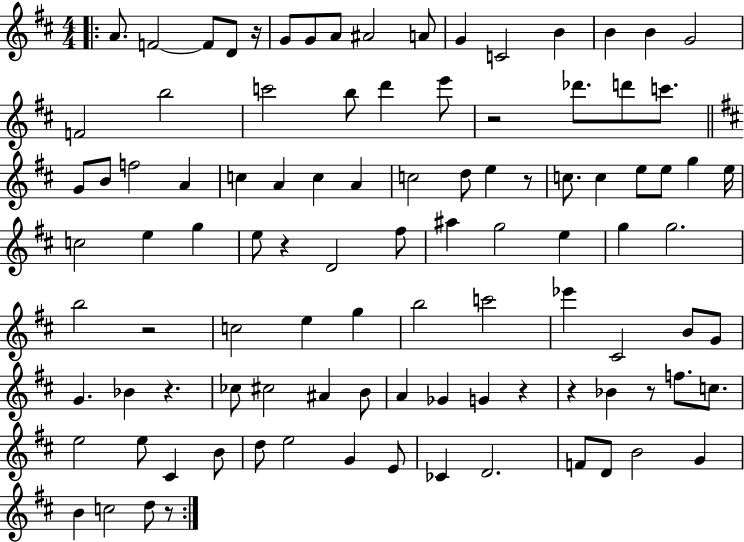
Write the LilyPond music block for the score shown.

{
  \clef treble
  \numericTimeSignature
  \time 4/4
  \key d \major
  \repeat volta 2 { \bar ".|:" a'8. f'2~ f'8 d'8 r16 | g'8 g'8 a'8 ais'2 a'8 | g'4 c'2 b'4 | b'4 b'4 g'2 | \break f'2 b''2 | c'''2 b''8 d'''4 e'''8 | r2 des'''8. d'''8 c'''8. | \bar "||" \break \key d \major g'8 b'8 f''2 a'4 | c''4 a'4 c''4 a'4 | c''2 d''8 e''4 r8 | c''8. c''4 e''8 e''8 g''4 e''16 | \break c''2 e''4 g''4 | e''8 r4 d'2 fis''8 | ais''4 g''2 e''4 | g''4 g''2. | \break b''2 r2 | c''2 e''4 g''4 | b''2 c'''2 | ees'''4 cis'2 b'8 g'8 | \break g'4. bes'4 r4. | ces''8 cis''2 ais'4 b'8 | a'4 ges'4 g'4 r4 | r4 bes'4 r8 f''8. c''8. | \break e''2 e''8 cis'4 b'8 | d''8 e''2 g'4 e'8 | ces'4 d'2. | f'8 d'8 b'2 g'4 | \break b'4 c''2 d''8 r8 | }
}